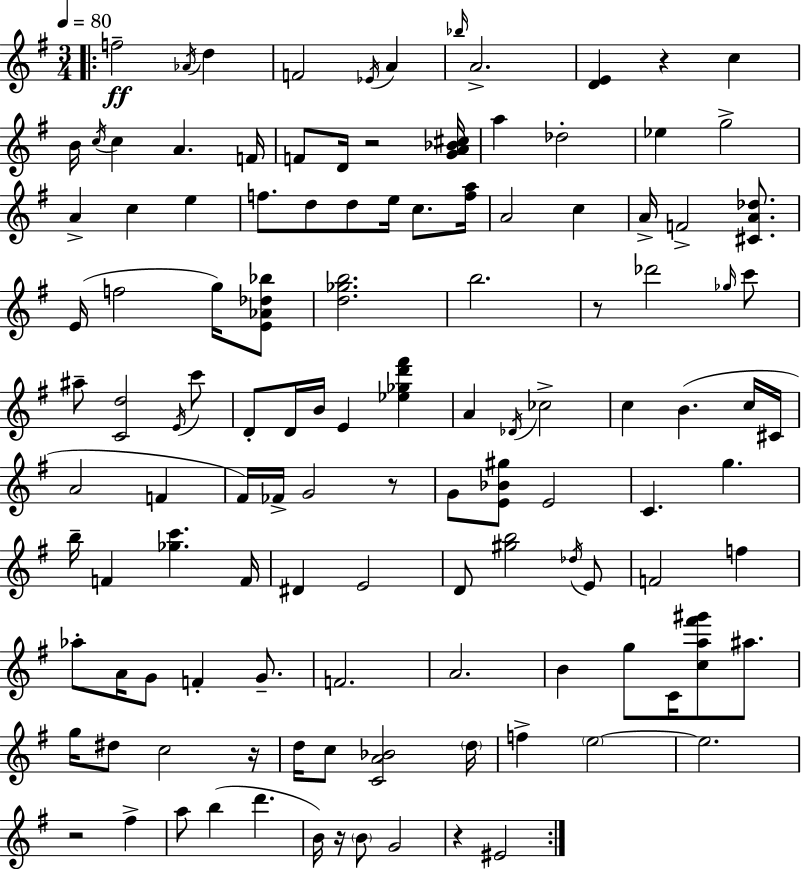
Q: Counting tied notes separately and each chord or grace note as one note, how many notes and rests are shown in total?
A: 121